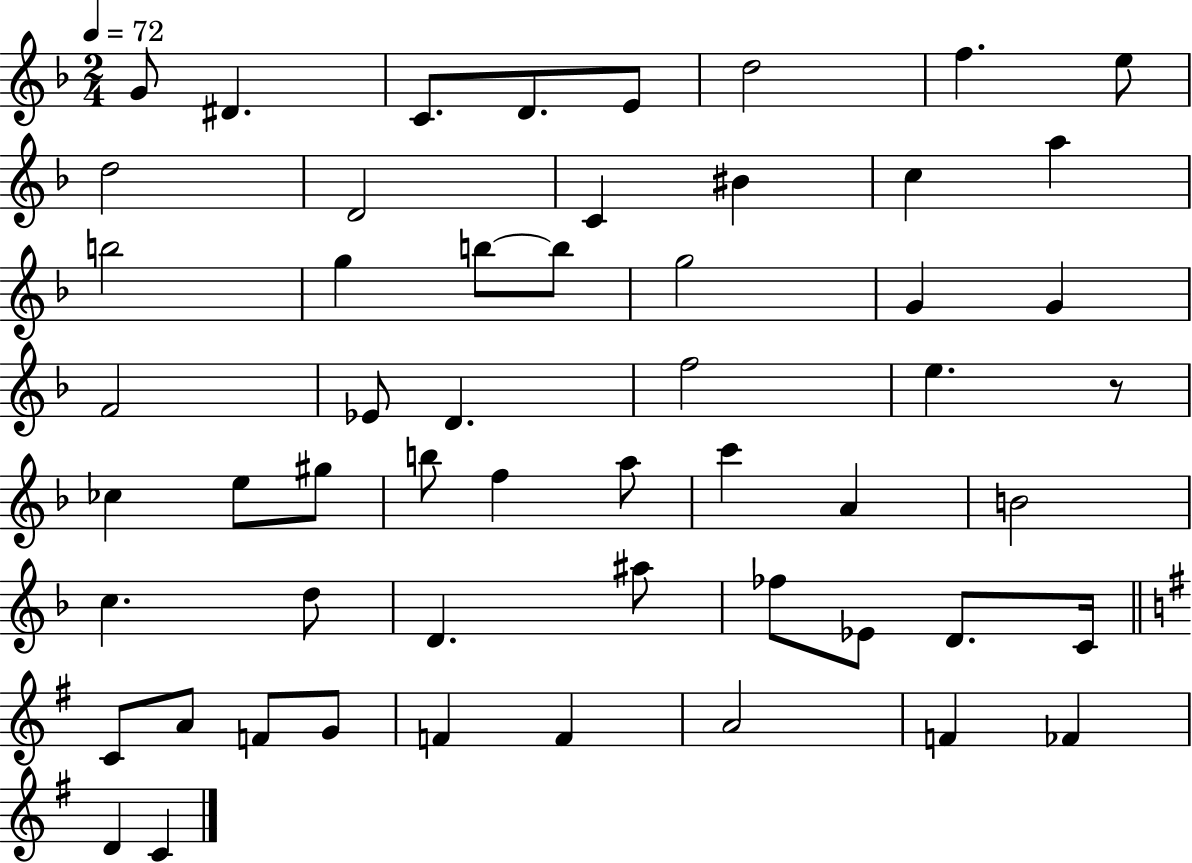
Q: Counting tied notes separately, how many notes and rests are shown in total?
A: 55